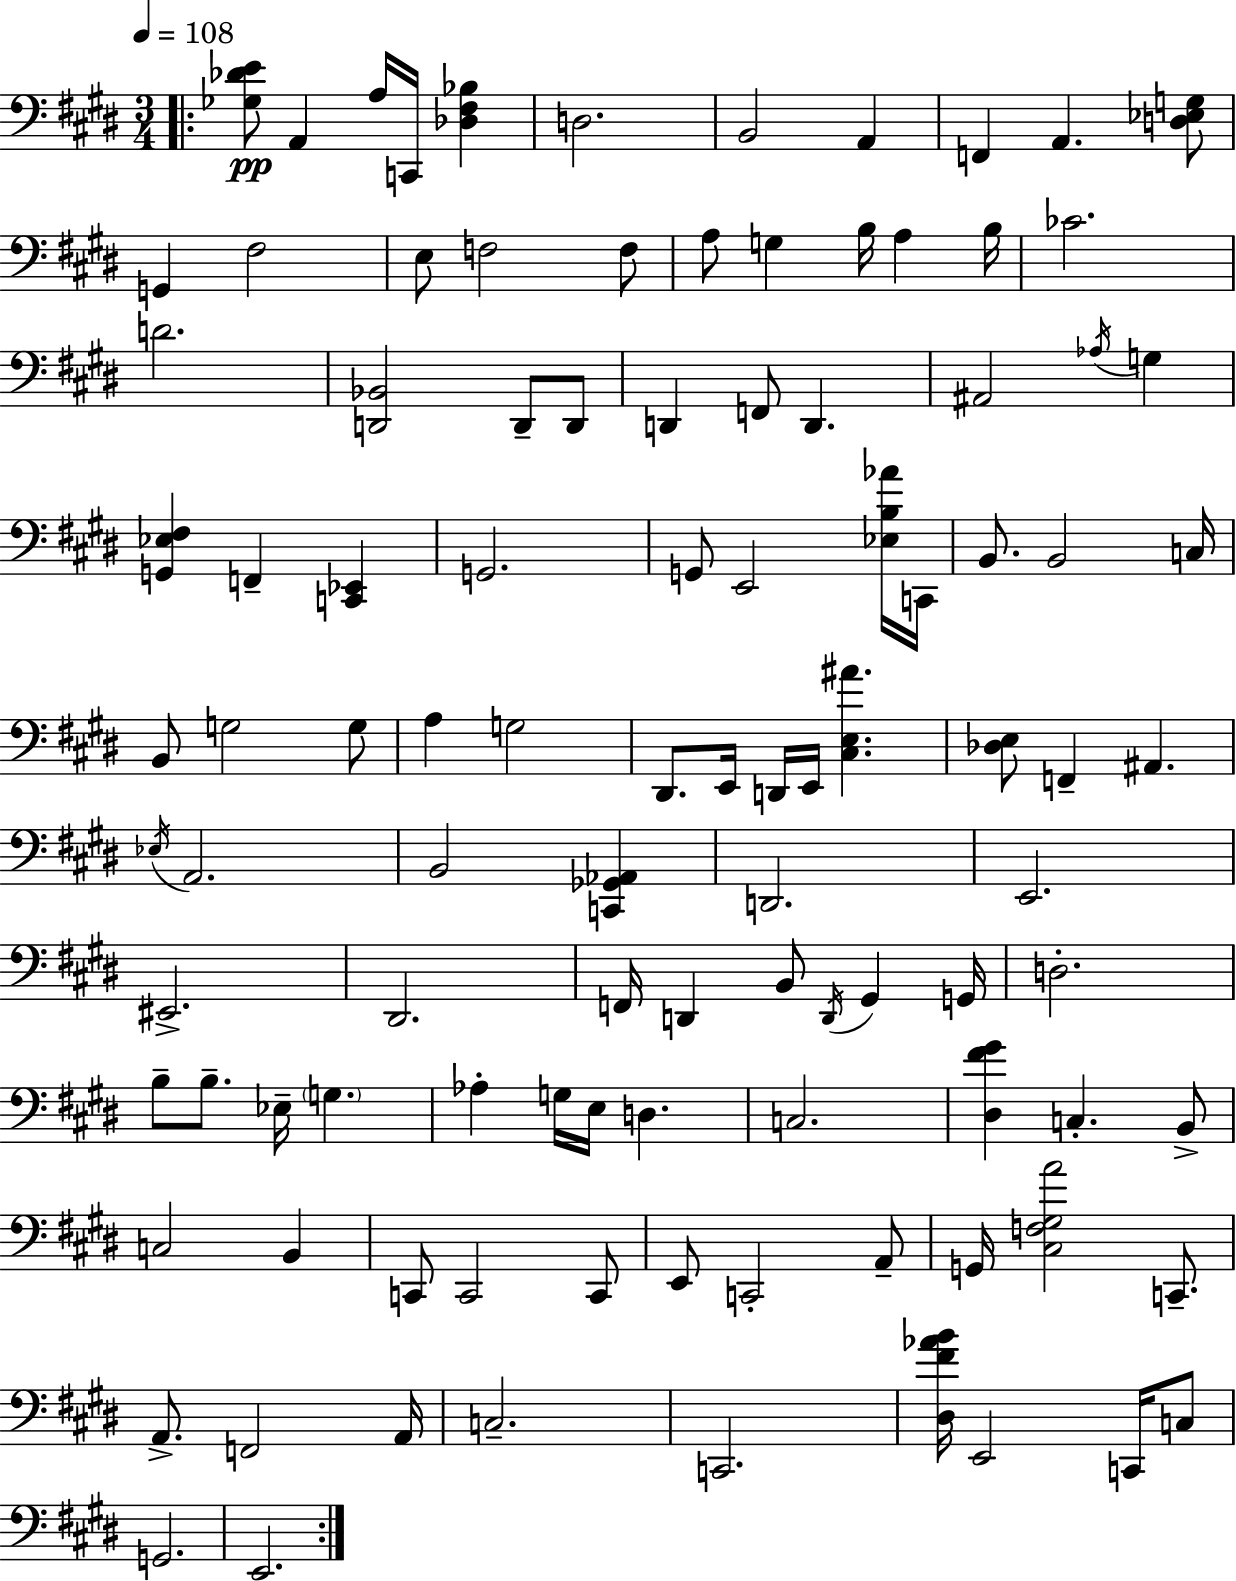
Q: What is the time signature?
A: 3/4